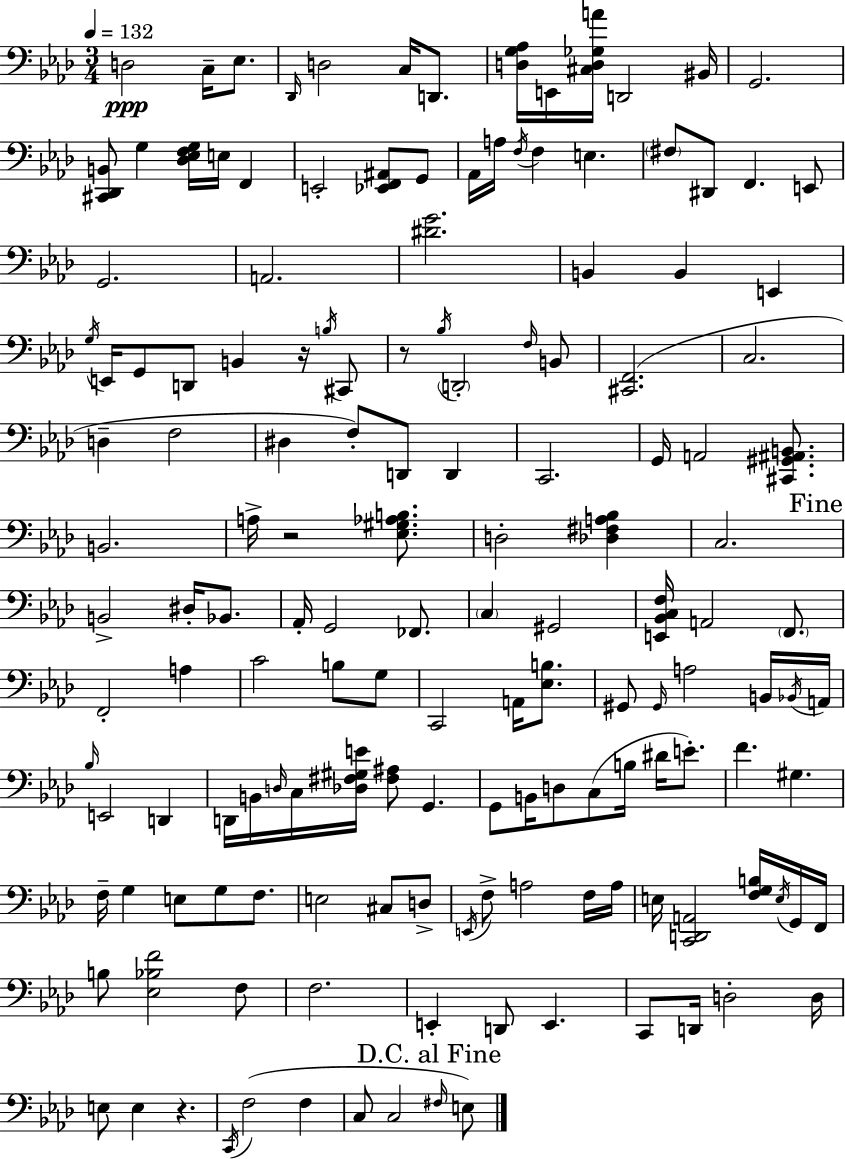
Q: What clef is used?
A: bass